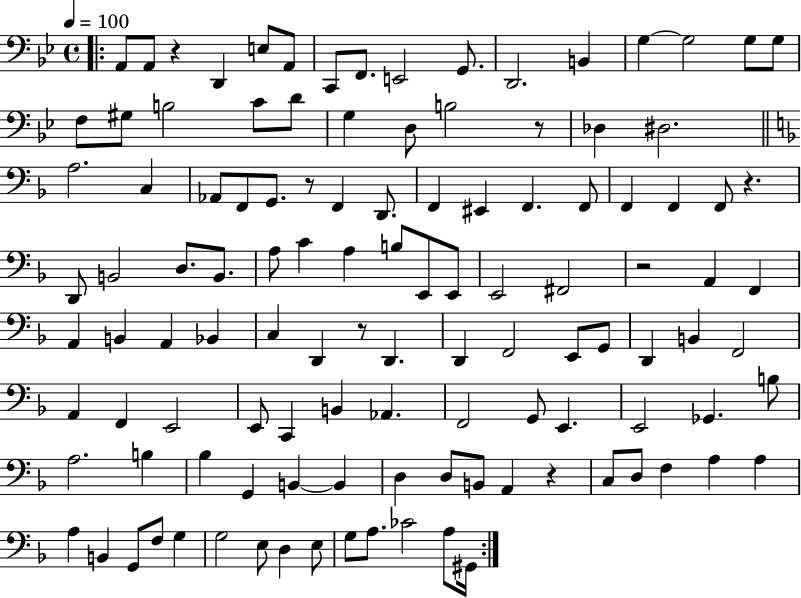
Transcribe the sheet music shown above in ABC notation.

X:1
T:
M:C
L:1/8
Q:1/4=100
K:Bb clef=bass
|: A,, A,, z2 D,,2 =E, A,, | C,, F,,3/2 =E,,4 G,,3/2 | D,,6 =B,,2 | G,2- G,4 G, G, |
F, ^G, =B,4 C D | G,2 D, =B,4 z | _D,2 ^D,6 ||
K:F clef=bass
A,6 C,2 | _A,, F,, G,,3/2 z F,,2 D,,3/2 | F,,2 ^E,,2 F,,3 F,, | F,,2 F,,2 F,, z3 |
D,, =B,,4 D,3/2 =B,,3/2 | A, C2 A,2 =B, E,, E,, | E,,4 ^F,,4 | z4 A,,2 F,,2 |
A,,2 =B,,2 A,,2 _B,,2 | C,2 D,,2 z D,,3 | D,,2 F,,4 E,, G,, | D,,2 =B,,2 F,,4 |
A,,2 F,,2 E,,4 | E,, C,,2 =B,,2 _A,,3 | F,,4 G,, E,,3 | E,,4 _G,,3 =B, |
A,6 =B,2 | B,2 G,,2 =B,,2- =B,,2 | D,2 D, =B,, A,,2 z2 | C, D, F,2 A,2 A,2 |
A,2 =B,,2 G,, F, G,2 | G,4 E, D,2 E, | G, A,3/2 _C4 A, ^G,,/2 :|